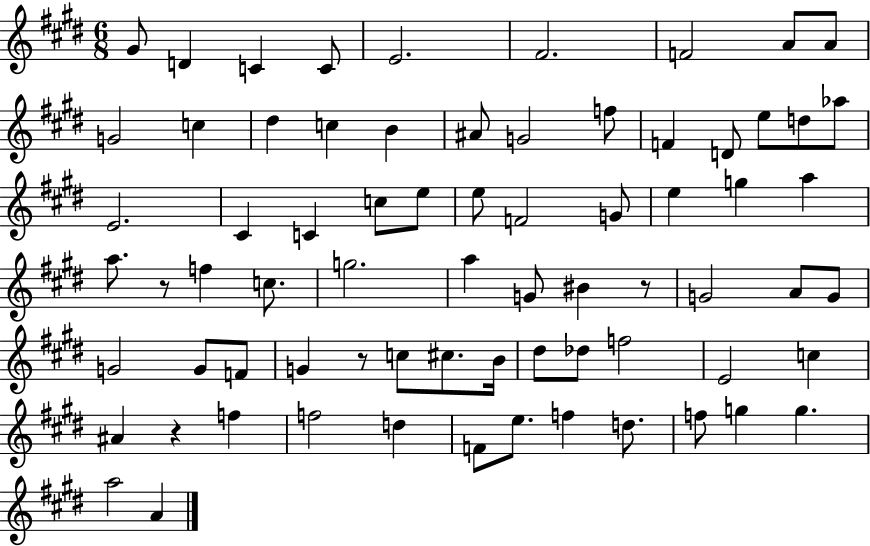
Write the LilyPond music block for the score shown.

{
  \clef treble
  \numericTimeSignature
  \time 6/8
  \key e \major
  gis'8 d'4 c'4 c'8 | e'2. | fis'2. | f'2 a'8 a'8 | \break g'2 c''4 | dis''4 c''4 b'4 | ais'8 g'2 f''8 | f'4 d'8 e''8 d''8 aes''8 | \break e'2. | cis'4 c'4 c''8 e''8 | e''8 f'2 g'8 | e''4 g''4 a''4 | \break a''8. r8 f''4 c''8. | g''2. | a''4 g'8 bis'4 r8 | g'2 a'8 g'8 | \break g'2 g'8 f'8 | g'4 r8 c''8 cis''8. b'16 | dis''8 des''8 f''2 | e'2 c''4 | \break ais'4 r4 f''4 | f''2 d''4 | f'8 e''8. f''4 d''8. | f''8 g''4 g''4. | \break a''2 a'4 | \bar "|."
}